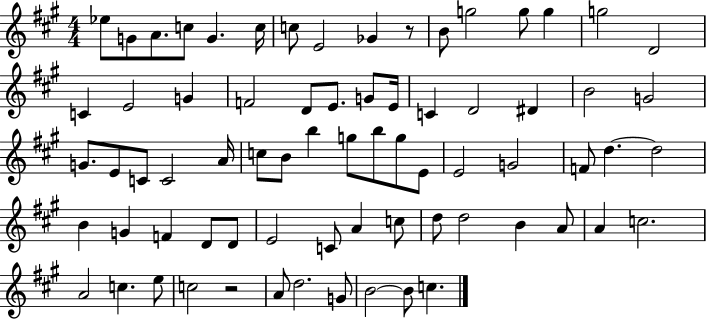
{
  \clef treble
  \numericTimeSignature
  \time 4/4
  \key a \major
  ees''8 g'8 a'8. c''8 g'4. c''16 | c''8 e'2 ges'4 r8 | b'8 g''2 g''8 g''4 | g''2 d'2 | \break c'4 e'2 g'4 | f'2 d'8 e'8. g'8 e'16 | c'4 d'2 dis'4 | b'2 g'2 | \break g'8. e'8 c'8 c'2 a'16 | c''8 b'8 b''4 g''8 b''8 g''8 e'8 | e'2 g'2 | f'8 d''4.~ d''2 | \break b'4 g'4 f'4 d'8 d'8 | e'2 c'8 a'4 c''8 | d''8 d''2 b'4 a'8 | a'4 c''2. | \break a'2 c''4. e''8 | c''2 r2 | a'8 d''2. g'8 | b'2~ b'8 c''4. | \break \bar "|."
}